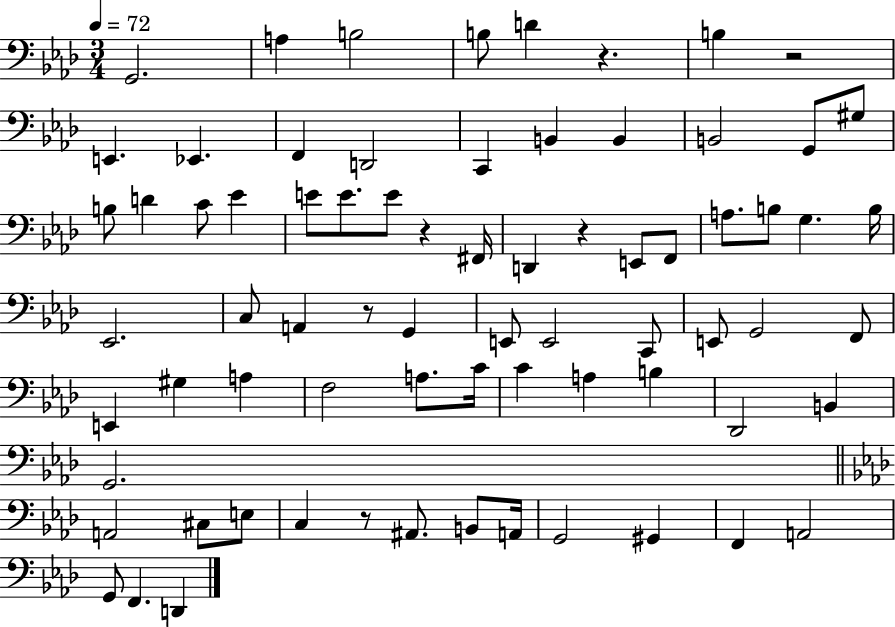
X:1
T:
M:3/4
L:1/8
Q:1/4=72
K:Ab clef=bass
G,,6 | =A,2 =B,4 | =B, =D2 z3 | =B,2 z4 |
=E,,3 _E,,3 | F,,2 =D,,4 | C,,2 =B,,2 =B,,2 | =B,,4 G,, ^G, |
=B, =D2 C E2 | =E =E3/2 =E z2 ^F,,/2 | =D,,2 z2 =E,, F,, | =A,3/2 =B, G,3 =B,/2 |
E,,6 | C, =A,,2 z G,,2 | =E,, =E,,4 C,, | =E,, G,,4 F,, |
=E,,2 ^G,2 =A,2 | F,4 =A,3/2 C/2 | C2 =A,2 =B,2 | D,,4 =B,,2 |
G,,6 ||
K:Fm clef=bass
=A,,4 ^C, =E, | C,2 z ^A,,3/2 =B,, =A,,/2 | G,,4 ^G,,2 | F,,2 =A,,4 |
G,, F,,3 =D,,2 |]